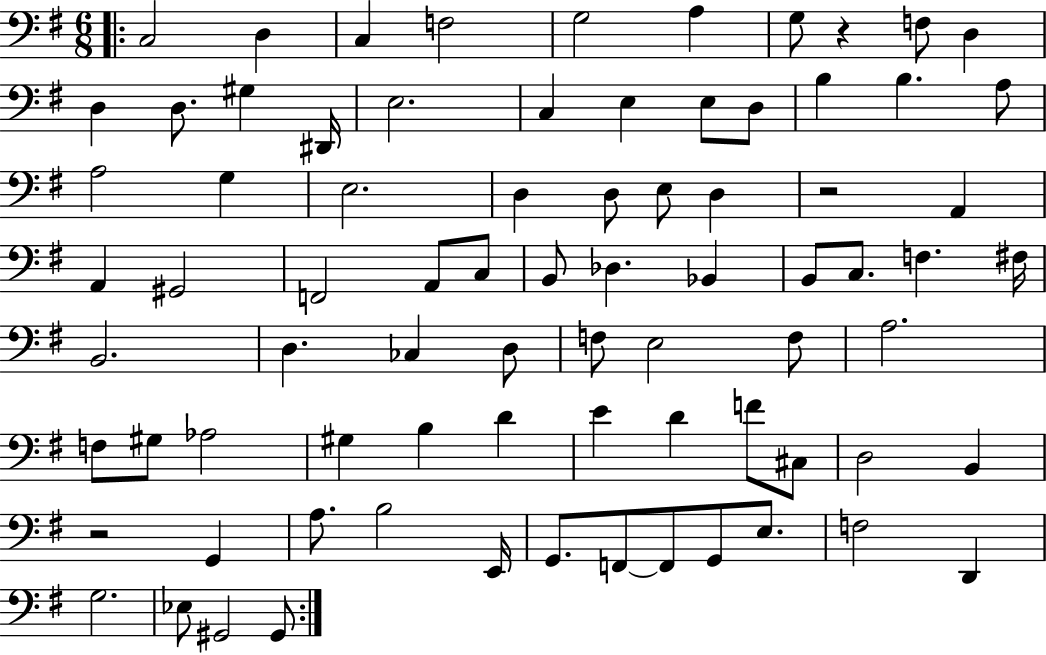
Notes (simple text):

C3/h D3/q C3/q F3/h G3/h A3/q G3/e R/q F3/e D3/q D3/q D3/e. G#3/q D#2/s E3/h. C3/q E3/q E3/e D3/e B3/q B3/q. A3/e A3/h G3/q E3/h. D3/q D3/e E3/e D3/q R/h A2/q A2/q G#2/h F2/h A2/e C3/e B2/e Db3/q. Bb2/q B2/e C3/e. F3/q. F#3/s B2/h. D3/q. Cb3/q D3/e F3/e E3/h F3/e A3/h. F3/e G#3/e Ab3/h G#3/q B3/q D4/q E4/q D4/q F4/e C#3/e D3/h B2/q R/h G2/q A3/e. B3/h E2/s G2/e. F2/e F2/e G2/e E3/e. F3/h D2/q G3/h. Eb3/e G#2/h G#2/e